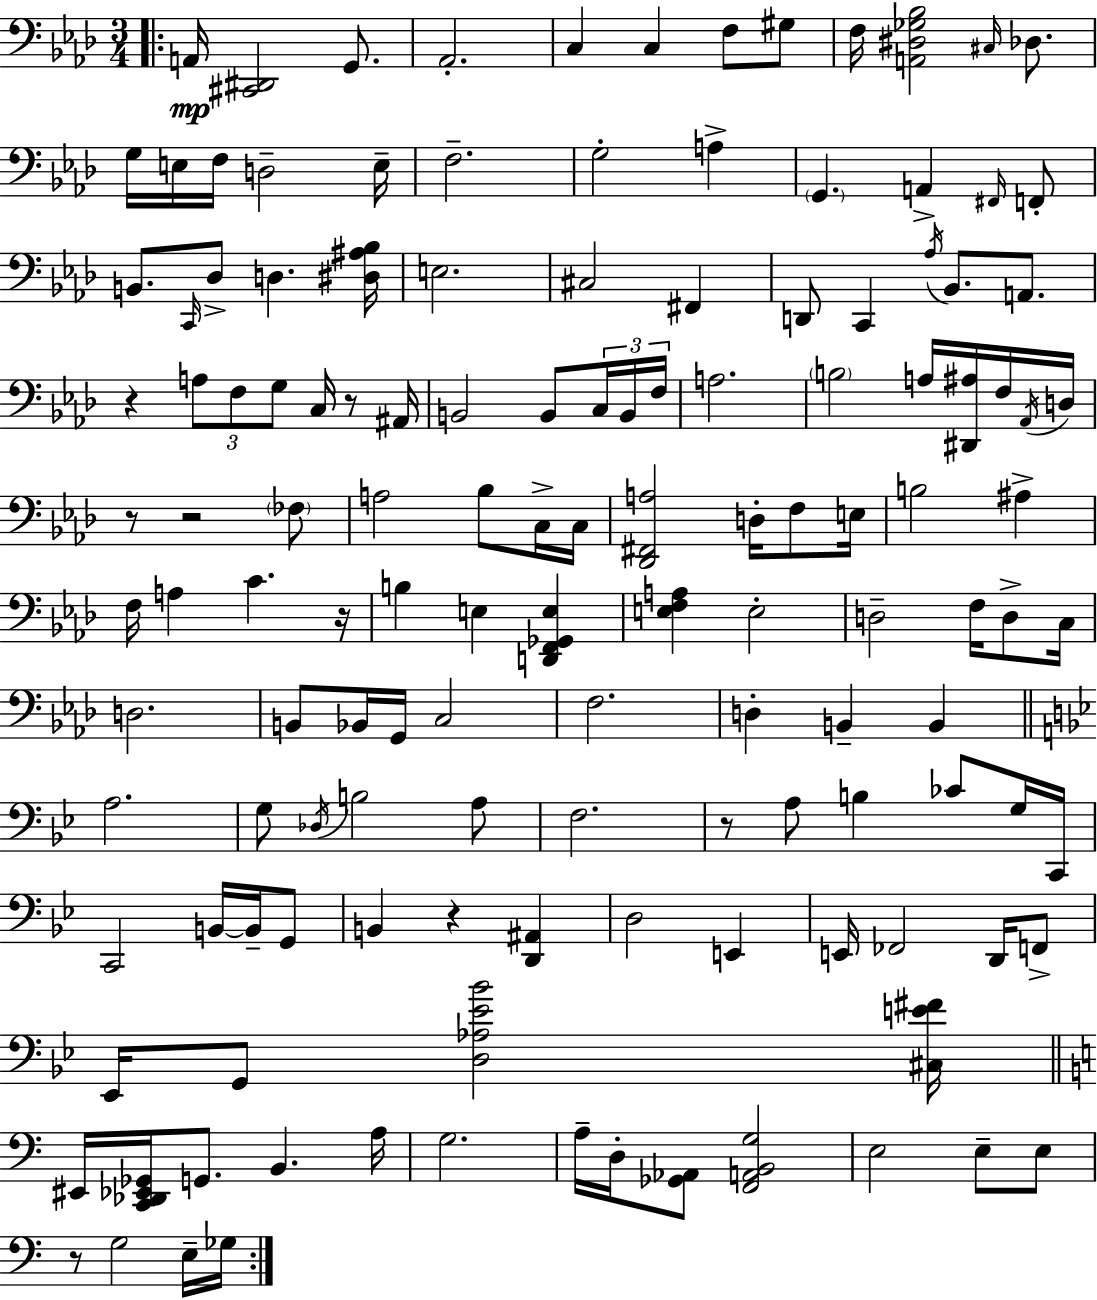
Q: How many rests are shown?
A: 8